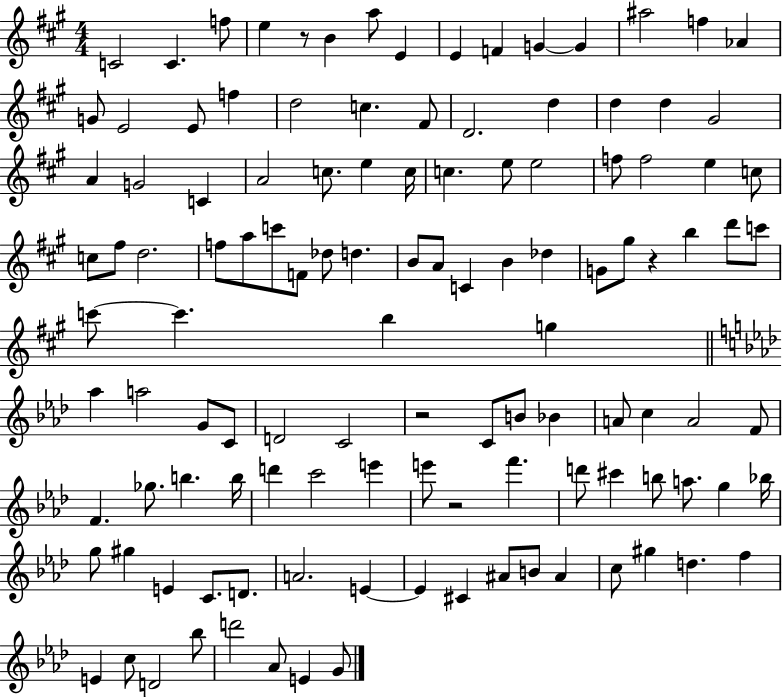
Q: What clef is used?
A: treble